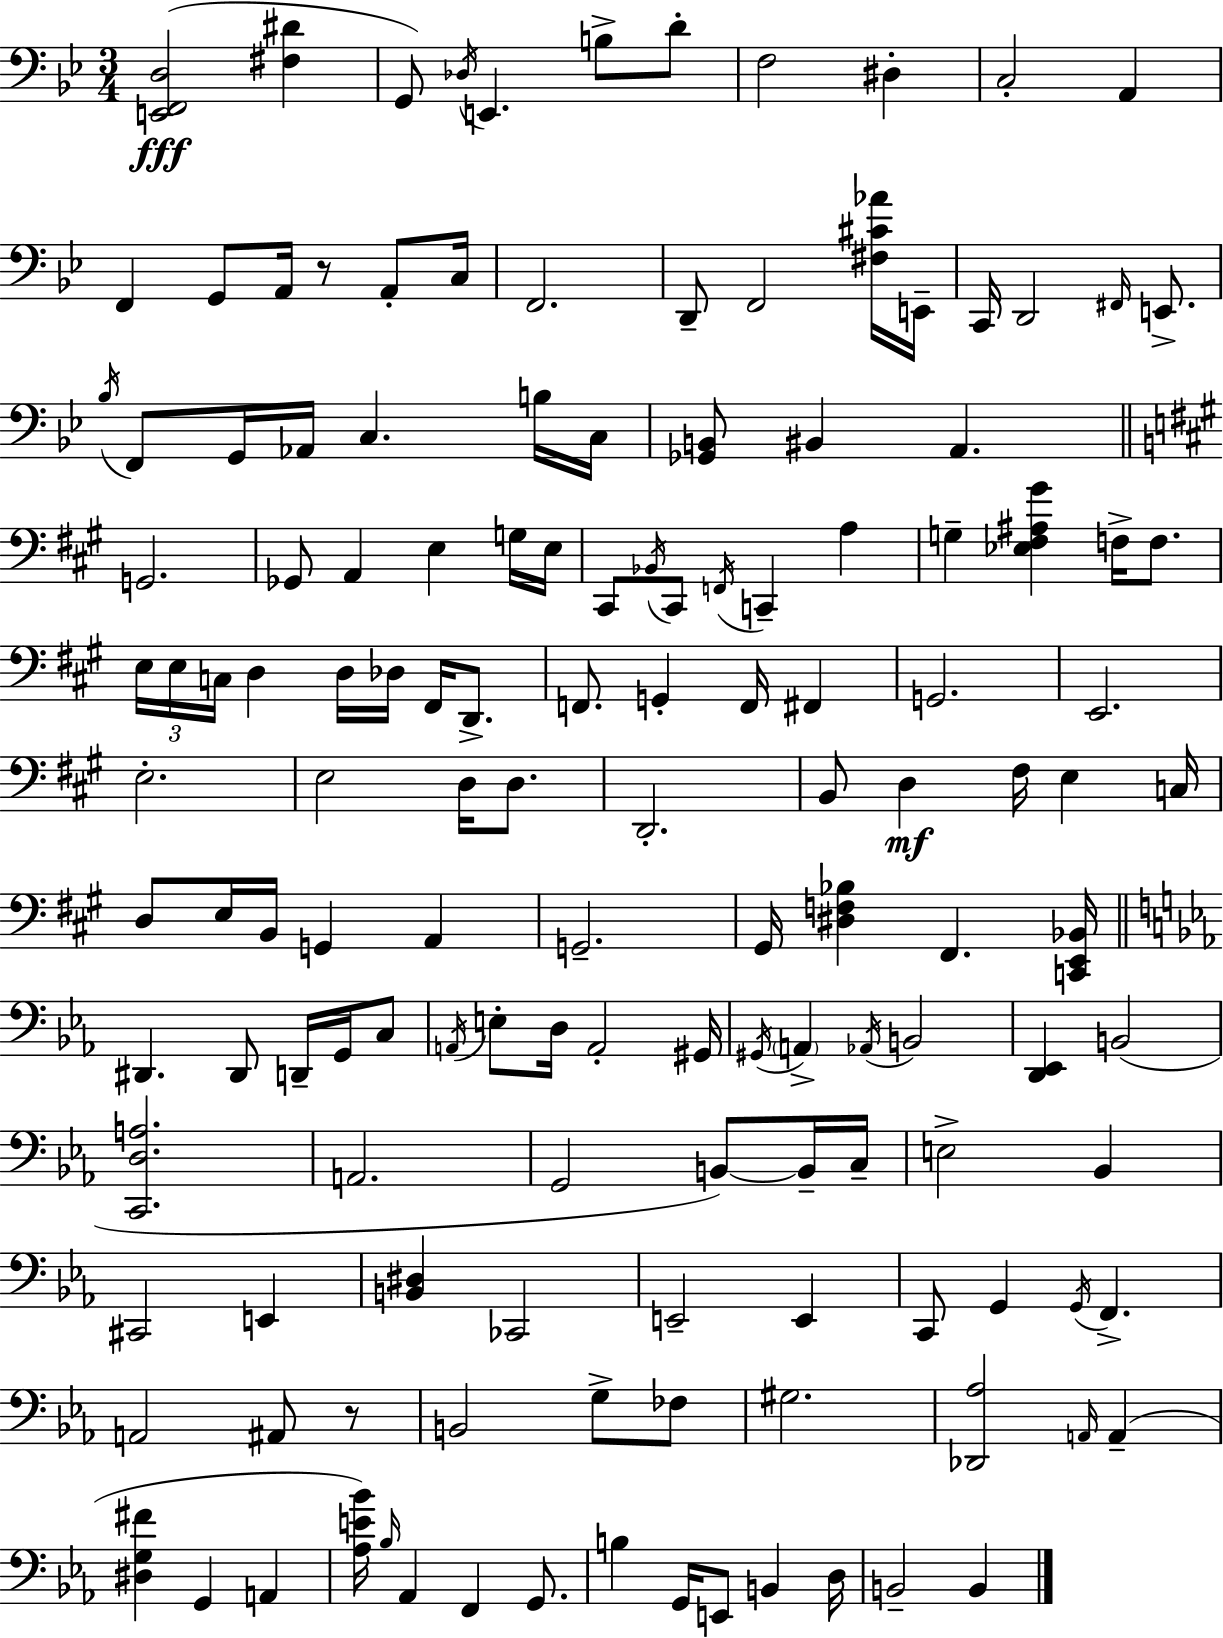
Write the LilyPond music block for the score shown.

{
  \clef bass
  \numericTimeSignature
  \time 3/4
  \key bes \major
  <e, f, d>2(\fff <fis dis'>4 | g,8) \acciaccatura { des16 } e,4. b8-> d'8-. | f2 dis4-. | c2-. a,4 | \break f,4 g,8 a,16 r8 a,8-. c16 | f,2. | d,8-- f,2 <fis cis' aes'>16 e,16-- | c,16 d,2 \grace { fis,16 } e,8.-> | \break \acciaccatura { bes16 } f,8 g,16 aes,16 c4. b16 c16 | <ges, b,>8 bis,4 a,4. | \bar "||" \break \key a \major g,2. | ges,8 a,4 e4 g16 e16 | cis,8 \acciaccatura { bes,16 } cis,8 \acciaccatura { f,16 } c,4-- a4 | g4-- <ees fis ais gis'>4 f16-> f8. | \break \tuplet 3/2 { e16 e16 c16 } d4 d16 des16 fis,16 d,8.-> | f,8. g,4-. f,16 fis,4 | g,2. | e,2. | \break e2.-. | e2 d16 d8. | d,2.-. | b,8 d4\mf fis16 e4 c16 | \break d8 e16 b,16 g,4 a,4 | g,2.-- | gis,16 <dis f bes>4 fis,4. <c, e, bes,>16 | \bar "||" \break \key ees \major dis,4. dis,8 d,16-- g,16 c8 | \acciaccatura { a,16 } e8-. d16 a,2-. gis,16 | \acciaccatura { gis,16 } \parenthesize a,4-> \acciaccatura { aes,16 } b,2 | <d, ees,>4 b,2( | \break <c, d a>2. | a,2. | g,2 b,8~) b,16-- c16-- | e2-> bes,4 | \break cis,2 e,4 | <b, dis>4 ces,2 | e,2-- e,4 | c,8 g,4 \acciaccatura { g,16 } f,4.-> | \break a,2 ais,8 r8 | b,2 g8-> fes8 | gis2. | <des, aes>2 \grace { a,16 } a,4--( | \break <dis g fis'>4 g,4 a,4 | <aes e' bes'>16) \grace { bes16 } aes,4 f,4 g,8. | b4 g,16 e,8 b,4 d16 | b,2-- b,4 | \break \bar "|."
}